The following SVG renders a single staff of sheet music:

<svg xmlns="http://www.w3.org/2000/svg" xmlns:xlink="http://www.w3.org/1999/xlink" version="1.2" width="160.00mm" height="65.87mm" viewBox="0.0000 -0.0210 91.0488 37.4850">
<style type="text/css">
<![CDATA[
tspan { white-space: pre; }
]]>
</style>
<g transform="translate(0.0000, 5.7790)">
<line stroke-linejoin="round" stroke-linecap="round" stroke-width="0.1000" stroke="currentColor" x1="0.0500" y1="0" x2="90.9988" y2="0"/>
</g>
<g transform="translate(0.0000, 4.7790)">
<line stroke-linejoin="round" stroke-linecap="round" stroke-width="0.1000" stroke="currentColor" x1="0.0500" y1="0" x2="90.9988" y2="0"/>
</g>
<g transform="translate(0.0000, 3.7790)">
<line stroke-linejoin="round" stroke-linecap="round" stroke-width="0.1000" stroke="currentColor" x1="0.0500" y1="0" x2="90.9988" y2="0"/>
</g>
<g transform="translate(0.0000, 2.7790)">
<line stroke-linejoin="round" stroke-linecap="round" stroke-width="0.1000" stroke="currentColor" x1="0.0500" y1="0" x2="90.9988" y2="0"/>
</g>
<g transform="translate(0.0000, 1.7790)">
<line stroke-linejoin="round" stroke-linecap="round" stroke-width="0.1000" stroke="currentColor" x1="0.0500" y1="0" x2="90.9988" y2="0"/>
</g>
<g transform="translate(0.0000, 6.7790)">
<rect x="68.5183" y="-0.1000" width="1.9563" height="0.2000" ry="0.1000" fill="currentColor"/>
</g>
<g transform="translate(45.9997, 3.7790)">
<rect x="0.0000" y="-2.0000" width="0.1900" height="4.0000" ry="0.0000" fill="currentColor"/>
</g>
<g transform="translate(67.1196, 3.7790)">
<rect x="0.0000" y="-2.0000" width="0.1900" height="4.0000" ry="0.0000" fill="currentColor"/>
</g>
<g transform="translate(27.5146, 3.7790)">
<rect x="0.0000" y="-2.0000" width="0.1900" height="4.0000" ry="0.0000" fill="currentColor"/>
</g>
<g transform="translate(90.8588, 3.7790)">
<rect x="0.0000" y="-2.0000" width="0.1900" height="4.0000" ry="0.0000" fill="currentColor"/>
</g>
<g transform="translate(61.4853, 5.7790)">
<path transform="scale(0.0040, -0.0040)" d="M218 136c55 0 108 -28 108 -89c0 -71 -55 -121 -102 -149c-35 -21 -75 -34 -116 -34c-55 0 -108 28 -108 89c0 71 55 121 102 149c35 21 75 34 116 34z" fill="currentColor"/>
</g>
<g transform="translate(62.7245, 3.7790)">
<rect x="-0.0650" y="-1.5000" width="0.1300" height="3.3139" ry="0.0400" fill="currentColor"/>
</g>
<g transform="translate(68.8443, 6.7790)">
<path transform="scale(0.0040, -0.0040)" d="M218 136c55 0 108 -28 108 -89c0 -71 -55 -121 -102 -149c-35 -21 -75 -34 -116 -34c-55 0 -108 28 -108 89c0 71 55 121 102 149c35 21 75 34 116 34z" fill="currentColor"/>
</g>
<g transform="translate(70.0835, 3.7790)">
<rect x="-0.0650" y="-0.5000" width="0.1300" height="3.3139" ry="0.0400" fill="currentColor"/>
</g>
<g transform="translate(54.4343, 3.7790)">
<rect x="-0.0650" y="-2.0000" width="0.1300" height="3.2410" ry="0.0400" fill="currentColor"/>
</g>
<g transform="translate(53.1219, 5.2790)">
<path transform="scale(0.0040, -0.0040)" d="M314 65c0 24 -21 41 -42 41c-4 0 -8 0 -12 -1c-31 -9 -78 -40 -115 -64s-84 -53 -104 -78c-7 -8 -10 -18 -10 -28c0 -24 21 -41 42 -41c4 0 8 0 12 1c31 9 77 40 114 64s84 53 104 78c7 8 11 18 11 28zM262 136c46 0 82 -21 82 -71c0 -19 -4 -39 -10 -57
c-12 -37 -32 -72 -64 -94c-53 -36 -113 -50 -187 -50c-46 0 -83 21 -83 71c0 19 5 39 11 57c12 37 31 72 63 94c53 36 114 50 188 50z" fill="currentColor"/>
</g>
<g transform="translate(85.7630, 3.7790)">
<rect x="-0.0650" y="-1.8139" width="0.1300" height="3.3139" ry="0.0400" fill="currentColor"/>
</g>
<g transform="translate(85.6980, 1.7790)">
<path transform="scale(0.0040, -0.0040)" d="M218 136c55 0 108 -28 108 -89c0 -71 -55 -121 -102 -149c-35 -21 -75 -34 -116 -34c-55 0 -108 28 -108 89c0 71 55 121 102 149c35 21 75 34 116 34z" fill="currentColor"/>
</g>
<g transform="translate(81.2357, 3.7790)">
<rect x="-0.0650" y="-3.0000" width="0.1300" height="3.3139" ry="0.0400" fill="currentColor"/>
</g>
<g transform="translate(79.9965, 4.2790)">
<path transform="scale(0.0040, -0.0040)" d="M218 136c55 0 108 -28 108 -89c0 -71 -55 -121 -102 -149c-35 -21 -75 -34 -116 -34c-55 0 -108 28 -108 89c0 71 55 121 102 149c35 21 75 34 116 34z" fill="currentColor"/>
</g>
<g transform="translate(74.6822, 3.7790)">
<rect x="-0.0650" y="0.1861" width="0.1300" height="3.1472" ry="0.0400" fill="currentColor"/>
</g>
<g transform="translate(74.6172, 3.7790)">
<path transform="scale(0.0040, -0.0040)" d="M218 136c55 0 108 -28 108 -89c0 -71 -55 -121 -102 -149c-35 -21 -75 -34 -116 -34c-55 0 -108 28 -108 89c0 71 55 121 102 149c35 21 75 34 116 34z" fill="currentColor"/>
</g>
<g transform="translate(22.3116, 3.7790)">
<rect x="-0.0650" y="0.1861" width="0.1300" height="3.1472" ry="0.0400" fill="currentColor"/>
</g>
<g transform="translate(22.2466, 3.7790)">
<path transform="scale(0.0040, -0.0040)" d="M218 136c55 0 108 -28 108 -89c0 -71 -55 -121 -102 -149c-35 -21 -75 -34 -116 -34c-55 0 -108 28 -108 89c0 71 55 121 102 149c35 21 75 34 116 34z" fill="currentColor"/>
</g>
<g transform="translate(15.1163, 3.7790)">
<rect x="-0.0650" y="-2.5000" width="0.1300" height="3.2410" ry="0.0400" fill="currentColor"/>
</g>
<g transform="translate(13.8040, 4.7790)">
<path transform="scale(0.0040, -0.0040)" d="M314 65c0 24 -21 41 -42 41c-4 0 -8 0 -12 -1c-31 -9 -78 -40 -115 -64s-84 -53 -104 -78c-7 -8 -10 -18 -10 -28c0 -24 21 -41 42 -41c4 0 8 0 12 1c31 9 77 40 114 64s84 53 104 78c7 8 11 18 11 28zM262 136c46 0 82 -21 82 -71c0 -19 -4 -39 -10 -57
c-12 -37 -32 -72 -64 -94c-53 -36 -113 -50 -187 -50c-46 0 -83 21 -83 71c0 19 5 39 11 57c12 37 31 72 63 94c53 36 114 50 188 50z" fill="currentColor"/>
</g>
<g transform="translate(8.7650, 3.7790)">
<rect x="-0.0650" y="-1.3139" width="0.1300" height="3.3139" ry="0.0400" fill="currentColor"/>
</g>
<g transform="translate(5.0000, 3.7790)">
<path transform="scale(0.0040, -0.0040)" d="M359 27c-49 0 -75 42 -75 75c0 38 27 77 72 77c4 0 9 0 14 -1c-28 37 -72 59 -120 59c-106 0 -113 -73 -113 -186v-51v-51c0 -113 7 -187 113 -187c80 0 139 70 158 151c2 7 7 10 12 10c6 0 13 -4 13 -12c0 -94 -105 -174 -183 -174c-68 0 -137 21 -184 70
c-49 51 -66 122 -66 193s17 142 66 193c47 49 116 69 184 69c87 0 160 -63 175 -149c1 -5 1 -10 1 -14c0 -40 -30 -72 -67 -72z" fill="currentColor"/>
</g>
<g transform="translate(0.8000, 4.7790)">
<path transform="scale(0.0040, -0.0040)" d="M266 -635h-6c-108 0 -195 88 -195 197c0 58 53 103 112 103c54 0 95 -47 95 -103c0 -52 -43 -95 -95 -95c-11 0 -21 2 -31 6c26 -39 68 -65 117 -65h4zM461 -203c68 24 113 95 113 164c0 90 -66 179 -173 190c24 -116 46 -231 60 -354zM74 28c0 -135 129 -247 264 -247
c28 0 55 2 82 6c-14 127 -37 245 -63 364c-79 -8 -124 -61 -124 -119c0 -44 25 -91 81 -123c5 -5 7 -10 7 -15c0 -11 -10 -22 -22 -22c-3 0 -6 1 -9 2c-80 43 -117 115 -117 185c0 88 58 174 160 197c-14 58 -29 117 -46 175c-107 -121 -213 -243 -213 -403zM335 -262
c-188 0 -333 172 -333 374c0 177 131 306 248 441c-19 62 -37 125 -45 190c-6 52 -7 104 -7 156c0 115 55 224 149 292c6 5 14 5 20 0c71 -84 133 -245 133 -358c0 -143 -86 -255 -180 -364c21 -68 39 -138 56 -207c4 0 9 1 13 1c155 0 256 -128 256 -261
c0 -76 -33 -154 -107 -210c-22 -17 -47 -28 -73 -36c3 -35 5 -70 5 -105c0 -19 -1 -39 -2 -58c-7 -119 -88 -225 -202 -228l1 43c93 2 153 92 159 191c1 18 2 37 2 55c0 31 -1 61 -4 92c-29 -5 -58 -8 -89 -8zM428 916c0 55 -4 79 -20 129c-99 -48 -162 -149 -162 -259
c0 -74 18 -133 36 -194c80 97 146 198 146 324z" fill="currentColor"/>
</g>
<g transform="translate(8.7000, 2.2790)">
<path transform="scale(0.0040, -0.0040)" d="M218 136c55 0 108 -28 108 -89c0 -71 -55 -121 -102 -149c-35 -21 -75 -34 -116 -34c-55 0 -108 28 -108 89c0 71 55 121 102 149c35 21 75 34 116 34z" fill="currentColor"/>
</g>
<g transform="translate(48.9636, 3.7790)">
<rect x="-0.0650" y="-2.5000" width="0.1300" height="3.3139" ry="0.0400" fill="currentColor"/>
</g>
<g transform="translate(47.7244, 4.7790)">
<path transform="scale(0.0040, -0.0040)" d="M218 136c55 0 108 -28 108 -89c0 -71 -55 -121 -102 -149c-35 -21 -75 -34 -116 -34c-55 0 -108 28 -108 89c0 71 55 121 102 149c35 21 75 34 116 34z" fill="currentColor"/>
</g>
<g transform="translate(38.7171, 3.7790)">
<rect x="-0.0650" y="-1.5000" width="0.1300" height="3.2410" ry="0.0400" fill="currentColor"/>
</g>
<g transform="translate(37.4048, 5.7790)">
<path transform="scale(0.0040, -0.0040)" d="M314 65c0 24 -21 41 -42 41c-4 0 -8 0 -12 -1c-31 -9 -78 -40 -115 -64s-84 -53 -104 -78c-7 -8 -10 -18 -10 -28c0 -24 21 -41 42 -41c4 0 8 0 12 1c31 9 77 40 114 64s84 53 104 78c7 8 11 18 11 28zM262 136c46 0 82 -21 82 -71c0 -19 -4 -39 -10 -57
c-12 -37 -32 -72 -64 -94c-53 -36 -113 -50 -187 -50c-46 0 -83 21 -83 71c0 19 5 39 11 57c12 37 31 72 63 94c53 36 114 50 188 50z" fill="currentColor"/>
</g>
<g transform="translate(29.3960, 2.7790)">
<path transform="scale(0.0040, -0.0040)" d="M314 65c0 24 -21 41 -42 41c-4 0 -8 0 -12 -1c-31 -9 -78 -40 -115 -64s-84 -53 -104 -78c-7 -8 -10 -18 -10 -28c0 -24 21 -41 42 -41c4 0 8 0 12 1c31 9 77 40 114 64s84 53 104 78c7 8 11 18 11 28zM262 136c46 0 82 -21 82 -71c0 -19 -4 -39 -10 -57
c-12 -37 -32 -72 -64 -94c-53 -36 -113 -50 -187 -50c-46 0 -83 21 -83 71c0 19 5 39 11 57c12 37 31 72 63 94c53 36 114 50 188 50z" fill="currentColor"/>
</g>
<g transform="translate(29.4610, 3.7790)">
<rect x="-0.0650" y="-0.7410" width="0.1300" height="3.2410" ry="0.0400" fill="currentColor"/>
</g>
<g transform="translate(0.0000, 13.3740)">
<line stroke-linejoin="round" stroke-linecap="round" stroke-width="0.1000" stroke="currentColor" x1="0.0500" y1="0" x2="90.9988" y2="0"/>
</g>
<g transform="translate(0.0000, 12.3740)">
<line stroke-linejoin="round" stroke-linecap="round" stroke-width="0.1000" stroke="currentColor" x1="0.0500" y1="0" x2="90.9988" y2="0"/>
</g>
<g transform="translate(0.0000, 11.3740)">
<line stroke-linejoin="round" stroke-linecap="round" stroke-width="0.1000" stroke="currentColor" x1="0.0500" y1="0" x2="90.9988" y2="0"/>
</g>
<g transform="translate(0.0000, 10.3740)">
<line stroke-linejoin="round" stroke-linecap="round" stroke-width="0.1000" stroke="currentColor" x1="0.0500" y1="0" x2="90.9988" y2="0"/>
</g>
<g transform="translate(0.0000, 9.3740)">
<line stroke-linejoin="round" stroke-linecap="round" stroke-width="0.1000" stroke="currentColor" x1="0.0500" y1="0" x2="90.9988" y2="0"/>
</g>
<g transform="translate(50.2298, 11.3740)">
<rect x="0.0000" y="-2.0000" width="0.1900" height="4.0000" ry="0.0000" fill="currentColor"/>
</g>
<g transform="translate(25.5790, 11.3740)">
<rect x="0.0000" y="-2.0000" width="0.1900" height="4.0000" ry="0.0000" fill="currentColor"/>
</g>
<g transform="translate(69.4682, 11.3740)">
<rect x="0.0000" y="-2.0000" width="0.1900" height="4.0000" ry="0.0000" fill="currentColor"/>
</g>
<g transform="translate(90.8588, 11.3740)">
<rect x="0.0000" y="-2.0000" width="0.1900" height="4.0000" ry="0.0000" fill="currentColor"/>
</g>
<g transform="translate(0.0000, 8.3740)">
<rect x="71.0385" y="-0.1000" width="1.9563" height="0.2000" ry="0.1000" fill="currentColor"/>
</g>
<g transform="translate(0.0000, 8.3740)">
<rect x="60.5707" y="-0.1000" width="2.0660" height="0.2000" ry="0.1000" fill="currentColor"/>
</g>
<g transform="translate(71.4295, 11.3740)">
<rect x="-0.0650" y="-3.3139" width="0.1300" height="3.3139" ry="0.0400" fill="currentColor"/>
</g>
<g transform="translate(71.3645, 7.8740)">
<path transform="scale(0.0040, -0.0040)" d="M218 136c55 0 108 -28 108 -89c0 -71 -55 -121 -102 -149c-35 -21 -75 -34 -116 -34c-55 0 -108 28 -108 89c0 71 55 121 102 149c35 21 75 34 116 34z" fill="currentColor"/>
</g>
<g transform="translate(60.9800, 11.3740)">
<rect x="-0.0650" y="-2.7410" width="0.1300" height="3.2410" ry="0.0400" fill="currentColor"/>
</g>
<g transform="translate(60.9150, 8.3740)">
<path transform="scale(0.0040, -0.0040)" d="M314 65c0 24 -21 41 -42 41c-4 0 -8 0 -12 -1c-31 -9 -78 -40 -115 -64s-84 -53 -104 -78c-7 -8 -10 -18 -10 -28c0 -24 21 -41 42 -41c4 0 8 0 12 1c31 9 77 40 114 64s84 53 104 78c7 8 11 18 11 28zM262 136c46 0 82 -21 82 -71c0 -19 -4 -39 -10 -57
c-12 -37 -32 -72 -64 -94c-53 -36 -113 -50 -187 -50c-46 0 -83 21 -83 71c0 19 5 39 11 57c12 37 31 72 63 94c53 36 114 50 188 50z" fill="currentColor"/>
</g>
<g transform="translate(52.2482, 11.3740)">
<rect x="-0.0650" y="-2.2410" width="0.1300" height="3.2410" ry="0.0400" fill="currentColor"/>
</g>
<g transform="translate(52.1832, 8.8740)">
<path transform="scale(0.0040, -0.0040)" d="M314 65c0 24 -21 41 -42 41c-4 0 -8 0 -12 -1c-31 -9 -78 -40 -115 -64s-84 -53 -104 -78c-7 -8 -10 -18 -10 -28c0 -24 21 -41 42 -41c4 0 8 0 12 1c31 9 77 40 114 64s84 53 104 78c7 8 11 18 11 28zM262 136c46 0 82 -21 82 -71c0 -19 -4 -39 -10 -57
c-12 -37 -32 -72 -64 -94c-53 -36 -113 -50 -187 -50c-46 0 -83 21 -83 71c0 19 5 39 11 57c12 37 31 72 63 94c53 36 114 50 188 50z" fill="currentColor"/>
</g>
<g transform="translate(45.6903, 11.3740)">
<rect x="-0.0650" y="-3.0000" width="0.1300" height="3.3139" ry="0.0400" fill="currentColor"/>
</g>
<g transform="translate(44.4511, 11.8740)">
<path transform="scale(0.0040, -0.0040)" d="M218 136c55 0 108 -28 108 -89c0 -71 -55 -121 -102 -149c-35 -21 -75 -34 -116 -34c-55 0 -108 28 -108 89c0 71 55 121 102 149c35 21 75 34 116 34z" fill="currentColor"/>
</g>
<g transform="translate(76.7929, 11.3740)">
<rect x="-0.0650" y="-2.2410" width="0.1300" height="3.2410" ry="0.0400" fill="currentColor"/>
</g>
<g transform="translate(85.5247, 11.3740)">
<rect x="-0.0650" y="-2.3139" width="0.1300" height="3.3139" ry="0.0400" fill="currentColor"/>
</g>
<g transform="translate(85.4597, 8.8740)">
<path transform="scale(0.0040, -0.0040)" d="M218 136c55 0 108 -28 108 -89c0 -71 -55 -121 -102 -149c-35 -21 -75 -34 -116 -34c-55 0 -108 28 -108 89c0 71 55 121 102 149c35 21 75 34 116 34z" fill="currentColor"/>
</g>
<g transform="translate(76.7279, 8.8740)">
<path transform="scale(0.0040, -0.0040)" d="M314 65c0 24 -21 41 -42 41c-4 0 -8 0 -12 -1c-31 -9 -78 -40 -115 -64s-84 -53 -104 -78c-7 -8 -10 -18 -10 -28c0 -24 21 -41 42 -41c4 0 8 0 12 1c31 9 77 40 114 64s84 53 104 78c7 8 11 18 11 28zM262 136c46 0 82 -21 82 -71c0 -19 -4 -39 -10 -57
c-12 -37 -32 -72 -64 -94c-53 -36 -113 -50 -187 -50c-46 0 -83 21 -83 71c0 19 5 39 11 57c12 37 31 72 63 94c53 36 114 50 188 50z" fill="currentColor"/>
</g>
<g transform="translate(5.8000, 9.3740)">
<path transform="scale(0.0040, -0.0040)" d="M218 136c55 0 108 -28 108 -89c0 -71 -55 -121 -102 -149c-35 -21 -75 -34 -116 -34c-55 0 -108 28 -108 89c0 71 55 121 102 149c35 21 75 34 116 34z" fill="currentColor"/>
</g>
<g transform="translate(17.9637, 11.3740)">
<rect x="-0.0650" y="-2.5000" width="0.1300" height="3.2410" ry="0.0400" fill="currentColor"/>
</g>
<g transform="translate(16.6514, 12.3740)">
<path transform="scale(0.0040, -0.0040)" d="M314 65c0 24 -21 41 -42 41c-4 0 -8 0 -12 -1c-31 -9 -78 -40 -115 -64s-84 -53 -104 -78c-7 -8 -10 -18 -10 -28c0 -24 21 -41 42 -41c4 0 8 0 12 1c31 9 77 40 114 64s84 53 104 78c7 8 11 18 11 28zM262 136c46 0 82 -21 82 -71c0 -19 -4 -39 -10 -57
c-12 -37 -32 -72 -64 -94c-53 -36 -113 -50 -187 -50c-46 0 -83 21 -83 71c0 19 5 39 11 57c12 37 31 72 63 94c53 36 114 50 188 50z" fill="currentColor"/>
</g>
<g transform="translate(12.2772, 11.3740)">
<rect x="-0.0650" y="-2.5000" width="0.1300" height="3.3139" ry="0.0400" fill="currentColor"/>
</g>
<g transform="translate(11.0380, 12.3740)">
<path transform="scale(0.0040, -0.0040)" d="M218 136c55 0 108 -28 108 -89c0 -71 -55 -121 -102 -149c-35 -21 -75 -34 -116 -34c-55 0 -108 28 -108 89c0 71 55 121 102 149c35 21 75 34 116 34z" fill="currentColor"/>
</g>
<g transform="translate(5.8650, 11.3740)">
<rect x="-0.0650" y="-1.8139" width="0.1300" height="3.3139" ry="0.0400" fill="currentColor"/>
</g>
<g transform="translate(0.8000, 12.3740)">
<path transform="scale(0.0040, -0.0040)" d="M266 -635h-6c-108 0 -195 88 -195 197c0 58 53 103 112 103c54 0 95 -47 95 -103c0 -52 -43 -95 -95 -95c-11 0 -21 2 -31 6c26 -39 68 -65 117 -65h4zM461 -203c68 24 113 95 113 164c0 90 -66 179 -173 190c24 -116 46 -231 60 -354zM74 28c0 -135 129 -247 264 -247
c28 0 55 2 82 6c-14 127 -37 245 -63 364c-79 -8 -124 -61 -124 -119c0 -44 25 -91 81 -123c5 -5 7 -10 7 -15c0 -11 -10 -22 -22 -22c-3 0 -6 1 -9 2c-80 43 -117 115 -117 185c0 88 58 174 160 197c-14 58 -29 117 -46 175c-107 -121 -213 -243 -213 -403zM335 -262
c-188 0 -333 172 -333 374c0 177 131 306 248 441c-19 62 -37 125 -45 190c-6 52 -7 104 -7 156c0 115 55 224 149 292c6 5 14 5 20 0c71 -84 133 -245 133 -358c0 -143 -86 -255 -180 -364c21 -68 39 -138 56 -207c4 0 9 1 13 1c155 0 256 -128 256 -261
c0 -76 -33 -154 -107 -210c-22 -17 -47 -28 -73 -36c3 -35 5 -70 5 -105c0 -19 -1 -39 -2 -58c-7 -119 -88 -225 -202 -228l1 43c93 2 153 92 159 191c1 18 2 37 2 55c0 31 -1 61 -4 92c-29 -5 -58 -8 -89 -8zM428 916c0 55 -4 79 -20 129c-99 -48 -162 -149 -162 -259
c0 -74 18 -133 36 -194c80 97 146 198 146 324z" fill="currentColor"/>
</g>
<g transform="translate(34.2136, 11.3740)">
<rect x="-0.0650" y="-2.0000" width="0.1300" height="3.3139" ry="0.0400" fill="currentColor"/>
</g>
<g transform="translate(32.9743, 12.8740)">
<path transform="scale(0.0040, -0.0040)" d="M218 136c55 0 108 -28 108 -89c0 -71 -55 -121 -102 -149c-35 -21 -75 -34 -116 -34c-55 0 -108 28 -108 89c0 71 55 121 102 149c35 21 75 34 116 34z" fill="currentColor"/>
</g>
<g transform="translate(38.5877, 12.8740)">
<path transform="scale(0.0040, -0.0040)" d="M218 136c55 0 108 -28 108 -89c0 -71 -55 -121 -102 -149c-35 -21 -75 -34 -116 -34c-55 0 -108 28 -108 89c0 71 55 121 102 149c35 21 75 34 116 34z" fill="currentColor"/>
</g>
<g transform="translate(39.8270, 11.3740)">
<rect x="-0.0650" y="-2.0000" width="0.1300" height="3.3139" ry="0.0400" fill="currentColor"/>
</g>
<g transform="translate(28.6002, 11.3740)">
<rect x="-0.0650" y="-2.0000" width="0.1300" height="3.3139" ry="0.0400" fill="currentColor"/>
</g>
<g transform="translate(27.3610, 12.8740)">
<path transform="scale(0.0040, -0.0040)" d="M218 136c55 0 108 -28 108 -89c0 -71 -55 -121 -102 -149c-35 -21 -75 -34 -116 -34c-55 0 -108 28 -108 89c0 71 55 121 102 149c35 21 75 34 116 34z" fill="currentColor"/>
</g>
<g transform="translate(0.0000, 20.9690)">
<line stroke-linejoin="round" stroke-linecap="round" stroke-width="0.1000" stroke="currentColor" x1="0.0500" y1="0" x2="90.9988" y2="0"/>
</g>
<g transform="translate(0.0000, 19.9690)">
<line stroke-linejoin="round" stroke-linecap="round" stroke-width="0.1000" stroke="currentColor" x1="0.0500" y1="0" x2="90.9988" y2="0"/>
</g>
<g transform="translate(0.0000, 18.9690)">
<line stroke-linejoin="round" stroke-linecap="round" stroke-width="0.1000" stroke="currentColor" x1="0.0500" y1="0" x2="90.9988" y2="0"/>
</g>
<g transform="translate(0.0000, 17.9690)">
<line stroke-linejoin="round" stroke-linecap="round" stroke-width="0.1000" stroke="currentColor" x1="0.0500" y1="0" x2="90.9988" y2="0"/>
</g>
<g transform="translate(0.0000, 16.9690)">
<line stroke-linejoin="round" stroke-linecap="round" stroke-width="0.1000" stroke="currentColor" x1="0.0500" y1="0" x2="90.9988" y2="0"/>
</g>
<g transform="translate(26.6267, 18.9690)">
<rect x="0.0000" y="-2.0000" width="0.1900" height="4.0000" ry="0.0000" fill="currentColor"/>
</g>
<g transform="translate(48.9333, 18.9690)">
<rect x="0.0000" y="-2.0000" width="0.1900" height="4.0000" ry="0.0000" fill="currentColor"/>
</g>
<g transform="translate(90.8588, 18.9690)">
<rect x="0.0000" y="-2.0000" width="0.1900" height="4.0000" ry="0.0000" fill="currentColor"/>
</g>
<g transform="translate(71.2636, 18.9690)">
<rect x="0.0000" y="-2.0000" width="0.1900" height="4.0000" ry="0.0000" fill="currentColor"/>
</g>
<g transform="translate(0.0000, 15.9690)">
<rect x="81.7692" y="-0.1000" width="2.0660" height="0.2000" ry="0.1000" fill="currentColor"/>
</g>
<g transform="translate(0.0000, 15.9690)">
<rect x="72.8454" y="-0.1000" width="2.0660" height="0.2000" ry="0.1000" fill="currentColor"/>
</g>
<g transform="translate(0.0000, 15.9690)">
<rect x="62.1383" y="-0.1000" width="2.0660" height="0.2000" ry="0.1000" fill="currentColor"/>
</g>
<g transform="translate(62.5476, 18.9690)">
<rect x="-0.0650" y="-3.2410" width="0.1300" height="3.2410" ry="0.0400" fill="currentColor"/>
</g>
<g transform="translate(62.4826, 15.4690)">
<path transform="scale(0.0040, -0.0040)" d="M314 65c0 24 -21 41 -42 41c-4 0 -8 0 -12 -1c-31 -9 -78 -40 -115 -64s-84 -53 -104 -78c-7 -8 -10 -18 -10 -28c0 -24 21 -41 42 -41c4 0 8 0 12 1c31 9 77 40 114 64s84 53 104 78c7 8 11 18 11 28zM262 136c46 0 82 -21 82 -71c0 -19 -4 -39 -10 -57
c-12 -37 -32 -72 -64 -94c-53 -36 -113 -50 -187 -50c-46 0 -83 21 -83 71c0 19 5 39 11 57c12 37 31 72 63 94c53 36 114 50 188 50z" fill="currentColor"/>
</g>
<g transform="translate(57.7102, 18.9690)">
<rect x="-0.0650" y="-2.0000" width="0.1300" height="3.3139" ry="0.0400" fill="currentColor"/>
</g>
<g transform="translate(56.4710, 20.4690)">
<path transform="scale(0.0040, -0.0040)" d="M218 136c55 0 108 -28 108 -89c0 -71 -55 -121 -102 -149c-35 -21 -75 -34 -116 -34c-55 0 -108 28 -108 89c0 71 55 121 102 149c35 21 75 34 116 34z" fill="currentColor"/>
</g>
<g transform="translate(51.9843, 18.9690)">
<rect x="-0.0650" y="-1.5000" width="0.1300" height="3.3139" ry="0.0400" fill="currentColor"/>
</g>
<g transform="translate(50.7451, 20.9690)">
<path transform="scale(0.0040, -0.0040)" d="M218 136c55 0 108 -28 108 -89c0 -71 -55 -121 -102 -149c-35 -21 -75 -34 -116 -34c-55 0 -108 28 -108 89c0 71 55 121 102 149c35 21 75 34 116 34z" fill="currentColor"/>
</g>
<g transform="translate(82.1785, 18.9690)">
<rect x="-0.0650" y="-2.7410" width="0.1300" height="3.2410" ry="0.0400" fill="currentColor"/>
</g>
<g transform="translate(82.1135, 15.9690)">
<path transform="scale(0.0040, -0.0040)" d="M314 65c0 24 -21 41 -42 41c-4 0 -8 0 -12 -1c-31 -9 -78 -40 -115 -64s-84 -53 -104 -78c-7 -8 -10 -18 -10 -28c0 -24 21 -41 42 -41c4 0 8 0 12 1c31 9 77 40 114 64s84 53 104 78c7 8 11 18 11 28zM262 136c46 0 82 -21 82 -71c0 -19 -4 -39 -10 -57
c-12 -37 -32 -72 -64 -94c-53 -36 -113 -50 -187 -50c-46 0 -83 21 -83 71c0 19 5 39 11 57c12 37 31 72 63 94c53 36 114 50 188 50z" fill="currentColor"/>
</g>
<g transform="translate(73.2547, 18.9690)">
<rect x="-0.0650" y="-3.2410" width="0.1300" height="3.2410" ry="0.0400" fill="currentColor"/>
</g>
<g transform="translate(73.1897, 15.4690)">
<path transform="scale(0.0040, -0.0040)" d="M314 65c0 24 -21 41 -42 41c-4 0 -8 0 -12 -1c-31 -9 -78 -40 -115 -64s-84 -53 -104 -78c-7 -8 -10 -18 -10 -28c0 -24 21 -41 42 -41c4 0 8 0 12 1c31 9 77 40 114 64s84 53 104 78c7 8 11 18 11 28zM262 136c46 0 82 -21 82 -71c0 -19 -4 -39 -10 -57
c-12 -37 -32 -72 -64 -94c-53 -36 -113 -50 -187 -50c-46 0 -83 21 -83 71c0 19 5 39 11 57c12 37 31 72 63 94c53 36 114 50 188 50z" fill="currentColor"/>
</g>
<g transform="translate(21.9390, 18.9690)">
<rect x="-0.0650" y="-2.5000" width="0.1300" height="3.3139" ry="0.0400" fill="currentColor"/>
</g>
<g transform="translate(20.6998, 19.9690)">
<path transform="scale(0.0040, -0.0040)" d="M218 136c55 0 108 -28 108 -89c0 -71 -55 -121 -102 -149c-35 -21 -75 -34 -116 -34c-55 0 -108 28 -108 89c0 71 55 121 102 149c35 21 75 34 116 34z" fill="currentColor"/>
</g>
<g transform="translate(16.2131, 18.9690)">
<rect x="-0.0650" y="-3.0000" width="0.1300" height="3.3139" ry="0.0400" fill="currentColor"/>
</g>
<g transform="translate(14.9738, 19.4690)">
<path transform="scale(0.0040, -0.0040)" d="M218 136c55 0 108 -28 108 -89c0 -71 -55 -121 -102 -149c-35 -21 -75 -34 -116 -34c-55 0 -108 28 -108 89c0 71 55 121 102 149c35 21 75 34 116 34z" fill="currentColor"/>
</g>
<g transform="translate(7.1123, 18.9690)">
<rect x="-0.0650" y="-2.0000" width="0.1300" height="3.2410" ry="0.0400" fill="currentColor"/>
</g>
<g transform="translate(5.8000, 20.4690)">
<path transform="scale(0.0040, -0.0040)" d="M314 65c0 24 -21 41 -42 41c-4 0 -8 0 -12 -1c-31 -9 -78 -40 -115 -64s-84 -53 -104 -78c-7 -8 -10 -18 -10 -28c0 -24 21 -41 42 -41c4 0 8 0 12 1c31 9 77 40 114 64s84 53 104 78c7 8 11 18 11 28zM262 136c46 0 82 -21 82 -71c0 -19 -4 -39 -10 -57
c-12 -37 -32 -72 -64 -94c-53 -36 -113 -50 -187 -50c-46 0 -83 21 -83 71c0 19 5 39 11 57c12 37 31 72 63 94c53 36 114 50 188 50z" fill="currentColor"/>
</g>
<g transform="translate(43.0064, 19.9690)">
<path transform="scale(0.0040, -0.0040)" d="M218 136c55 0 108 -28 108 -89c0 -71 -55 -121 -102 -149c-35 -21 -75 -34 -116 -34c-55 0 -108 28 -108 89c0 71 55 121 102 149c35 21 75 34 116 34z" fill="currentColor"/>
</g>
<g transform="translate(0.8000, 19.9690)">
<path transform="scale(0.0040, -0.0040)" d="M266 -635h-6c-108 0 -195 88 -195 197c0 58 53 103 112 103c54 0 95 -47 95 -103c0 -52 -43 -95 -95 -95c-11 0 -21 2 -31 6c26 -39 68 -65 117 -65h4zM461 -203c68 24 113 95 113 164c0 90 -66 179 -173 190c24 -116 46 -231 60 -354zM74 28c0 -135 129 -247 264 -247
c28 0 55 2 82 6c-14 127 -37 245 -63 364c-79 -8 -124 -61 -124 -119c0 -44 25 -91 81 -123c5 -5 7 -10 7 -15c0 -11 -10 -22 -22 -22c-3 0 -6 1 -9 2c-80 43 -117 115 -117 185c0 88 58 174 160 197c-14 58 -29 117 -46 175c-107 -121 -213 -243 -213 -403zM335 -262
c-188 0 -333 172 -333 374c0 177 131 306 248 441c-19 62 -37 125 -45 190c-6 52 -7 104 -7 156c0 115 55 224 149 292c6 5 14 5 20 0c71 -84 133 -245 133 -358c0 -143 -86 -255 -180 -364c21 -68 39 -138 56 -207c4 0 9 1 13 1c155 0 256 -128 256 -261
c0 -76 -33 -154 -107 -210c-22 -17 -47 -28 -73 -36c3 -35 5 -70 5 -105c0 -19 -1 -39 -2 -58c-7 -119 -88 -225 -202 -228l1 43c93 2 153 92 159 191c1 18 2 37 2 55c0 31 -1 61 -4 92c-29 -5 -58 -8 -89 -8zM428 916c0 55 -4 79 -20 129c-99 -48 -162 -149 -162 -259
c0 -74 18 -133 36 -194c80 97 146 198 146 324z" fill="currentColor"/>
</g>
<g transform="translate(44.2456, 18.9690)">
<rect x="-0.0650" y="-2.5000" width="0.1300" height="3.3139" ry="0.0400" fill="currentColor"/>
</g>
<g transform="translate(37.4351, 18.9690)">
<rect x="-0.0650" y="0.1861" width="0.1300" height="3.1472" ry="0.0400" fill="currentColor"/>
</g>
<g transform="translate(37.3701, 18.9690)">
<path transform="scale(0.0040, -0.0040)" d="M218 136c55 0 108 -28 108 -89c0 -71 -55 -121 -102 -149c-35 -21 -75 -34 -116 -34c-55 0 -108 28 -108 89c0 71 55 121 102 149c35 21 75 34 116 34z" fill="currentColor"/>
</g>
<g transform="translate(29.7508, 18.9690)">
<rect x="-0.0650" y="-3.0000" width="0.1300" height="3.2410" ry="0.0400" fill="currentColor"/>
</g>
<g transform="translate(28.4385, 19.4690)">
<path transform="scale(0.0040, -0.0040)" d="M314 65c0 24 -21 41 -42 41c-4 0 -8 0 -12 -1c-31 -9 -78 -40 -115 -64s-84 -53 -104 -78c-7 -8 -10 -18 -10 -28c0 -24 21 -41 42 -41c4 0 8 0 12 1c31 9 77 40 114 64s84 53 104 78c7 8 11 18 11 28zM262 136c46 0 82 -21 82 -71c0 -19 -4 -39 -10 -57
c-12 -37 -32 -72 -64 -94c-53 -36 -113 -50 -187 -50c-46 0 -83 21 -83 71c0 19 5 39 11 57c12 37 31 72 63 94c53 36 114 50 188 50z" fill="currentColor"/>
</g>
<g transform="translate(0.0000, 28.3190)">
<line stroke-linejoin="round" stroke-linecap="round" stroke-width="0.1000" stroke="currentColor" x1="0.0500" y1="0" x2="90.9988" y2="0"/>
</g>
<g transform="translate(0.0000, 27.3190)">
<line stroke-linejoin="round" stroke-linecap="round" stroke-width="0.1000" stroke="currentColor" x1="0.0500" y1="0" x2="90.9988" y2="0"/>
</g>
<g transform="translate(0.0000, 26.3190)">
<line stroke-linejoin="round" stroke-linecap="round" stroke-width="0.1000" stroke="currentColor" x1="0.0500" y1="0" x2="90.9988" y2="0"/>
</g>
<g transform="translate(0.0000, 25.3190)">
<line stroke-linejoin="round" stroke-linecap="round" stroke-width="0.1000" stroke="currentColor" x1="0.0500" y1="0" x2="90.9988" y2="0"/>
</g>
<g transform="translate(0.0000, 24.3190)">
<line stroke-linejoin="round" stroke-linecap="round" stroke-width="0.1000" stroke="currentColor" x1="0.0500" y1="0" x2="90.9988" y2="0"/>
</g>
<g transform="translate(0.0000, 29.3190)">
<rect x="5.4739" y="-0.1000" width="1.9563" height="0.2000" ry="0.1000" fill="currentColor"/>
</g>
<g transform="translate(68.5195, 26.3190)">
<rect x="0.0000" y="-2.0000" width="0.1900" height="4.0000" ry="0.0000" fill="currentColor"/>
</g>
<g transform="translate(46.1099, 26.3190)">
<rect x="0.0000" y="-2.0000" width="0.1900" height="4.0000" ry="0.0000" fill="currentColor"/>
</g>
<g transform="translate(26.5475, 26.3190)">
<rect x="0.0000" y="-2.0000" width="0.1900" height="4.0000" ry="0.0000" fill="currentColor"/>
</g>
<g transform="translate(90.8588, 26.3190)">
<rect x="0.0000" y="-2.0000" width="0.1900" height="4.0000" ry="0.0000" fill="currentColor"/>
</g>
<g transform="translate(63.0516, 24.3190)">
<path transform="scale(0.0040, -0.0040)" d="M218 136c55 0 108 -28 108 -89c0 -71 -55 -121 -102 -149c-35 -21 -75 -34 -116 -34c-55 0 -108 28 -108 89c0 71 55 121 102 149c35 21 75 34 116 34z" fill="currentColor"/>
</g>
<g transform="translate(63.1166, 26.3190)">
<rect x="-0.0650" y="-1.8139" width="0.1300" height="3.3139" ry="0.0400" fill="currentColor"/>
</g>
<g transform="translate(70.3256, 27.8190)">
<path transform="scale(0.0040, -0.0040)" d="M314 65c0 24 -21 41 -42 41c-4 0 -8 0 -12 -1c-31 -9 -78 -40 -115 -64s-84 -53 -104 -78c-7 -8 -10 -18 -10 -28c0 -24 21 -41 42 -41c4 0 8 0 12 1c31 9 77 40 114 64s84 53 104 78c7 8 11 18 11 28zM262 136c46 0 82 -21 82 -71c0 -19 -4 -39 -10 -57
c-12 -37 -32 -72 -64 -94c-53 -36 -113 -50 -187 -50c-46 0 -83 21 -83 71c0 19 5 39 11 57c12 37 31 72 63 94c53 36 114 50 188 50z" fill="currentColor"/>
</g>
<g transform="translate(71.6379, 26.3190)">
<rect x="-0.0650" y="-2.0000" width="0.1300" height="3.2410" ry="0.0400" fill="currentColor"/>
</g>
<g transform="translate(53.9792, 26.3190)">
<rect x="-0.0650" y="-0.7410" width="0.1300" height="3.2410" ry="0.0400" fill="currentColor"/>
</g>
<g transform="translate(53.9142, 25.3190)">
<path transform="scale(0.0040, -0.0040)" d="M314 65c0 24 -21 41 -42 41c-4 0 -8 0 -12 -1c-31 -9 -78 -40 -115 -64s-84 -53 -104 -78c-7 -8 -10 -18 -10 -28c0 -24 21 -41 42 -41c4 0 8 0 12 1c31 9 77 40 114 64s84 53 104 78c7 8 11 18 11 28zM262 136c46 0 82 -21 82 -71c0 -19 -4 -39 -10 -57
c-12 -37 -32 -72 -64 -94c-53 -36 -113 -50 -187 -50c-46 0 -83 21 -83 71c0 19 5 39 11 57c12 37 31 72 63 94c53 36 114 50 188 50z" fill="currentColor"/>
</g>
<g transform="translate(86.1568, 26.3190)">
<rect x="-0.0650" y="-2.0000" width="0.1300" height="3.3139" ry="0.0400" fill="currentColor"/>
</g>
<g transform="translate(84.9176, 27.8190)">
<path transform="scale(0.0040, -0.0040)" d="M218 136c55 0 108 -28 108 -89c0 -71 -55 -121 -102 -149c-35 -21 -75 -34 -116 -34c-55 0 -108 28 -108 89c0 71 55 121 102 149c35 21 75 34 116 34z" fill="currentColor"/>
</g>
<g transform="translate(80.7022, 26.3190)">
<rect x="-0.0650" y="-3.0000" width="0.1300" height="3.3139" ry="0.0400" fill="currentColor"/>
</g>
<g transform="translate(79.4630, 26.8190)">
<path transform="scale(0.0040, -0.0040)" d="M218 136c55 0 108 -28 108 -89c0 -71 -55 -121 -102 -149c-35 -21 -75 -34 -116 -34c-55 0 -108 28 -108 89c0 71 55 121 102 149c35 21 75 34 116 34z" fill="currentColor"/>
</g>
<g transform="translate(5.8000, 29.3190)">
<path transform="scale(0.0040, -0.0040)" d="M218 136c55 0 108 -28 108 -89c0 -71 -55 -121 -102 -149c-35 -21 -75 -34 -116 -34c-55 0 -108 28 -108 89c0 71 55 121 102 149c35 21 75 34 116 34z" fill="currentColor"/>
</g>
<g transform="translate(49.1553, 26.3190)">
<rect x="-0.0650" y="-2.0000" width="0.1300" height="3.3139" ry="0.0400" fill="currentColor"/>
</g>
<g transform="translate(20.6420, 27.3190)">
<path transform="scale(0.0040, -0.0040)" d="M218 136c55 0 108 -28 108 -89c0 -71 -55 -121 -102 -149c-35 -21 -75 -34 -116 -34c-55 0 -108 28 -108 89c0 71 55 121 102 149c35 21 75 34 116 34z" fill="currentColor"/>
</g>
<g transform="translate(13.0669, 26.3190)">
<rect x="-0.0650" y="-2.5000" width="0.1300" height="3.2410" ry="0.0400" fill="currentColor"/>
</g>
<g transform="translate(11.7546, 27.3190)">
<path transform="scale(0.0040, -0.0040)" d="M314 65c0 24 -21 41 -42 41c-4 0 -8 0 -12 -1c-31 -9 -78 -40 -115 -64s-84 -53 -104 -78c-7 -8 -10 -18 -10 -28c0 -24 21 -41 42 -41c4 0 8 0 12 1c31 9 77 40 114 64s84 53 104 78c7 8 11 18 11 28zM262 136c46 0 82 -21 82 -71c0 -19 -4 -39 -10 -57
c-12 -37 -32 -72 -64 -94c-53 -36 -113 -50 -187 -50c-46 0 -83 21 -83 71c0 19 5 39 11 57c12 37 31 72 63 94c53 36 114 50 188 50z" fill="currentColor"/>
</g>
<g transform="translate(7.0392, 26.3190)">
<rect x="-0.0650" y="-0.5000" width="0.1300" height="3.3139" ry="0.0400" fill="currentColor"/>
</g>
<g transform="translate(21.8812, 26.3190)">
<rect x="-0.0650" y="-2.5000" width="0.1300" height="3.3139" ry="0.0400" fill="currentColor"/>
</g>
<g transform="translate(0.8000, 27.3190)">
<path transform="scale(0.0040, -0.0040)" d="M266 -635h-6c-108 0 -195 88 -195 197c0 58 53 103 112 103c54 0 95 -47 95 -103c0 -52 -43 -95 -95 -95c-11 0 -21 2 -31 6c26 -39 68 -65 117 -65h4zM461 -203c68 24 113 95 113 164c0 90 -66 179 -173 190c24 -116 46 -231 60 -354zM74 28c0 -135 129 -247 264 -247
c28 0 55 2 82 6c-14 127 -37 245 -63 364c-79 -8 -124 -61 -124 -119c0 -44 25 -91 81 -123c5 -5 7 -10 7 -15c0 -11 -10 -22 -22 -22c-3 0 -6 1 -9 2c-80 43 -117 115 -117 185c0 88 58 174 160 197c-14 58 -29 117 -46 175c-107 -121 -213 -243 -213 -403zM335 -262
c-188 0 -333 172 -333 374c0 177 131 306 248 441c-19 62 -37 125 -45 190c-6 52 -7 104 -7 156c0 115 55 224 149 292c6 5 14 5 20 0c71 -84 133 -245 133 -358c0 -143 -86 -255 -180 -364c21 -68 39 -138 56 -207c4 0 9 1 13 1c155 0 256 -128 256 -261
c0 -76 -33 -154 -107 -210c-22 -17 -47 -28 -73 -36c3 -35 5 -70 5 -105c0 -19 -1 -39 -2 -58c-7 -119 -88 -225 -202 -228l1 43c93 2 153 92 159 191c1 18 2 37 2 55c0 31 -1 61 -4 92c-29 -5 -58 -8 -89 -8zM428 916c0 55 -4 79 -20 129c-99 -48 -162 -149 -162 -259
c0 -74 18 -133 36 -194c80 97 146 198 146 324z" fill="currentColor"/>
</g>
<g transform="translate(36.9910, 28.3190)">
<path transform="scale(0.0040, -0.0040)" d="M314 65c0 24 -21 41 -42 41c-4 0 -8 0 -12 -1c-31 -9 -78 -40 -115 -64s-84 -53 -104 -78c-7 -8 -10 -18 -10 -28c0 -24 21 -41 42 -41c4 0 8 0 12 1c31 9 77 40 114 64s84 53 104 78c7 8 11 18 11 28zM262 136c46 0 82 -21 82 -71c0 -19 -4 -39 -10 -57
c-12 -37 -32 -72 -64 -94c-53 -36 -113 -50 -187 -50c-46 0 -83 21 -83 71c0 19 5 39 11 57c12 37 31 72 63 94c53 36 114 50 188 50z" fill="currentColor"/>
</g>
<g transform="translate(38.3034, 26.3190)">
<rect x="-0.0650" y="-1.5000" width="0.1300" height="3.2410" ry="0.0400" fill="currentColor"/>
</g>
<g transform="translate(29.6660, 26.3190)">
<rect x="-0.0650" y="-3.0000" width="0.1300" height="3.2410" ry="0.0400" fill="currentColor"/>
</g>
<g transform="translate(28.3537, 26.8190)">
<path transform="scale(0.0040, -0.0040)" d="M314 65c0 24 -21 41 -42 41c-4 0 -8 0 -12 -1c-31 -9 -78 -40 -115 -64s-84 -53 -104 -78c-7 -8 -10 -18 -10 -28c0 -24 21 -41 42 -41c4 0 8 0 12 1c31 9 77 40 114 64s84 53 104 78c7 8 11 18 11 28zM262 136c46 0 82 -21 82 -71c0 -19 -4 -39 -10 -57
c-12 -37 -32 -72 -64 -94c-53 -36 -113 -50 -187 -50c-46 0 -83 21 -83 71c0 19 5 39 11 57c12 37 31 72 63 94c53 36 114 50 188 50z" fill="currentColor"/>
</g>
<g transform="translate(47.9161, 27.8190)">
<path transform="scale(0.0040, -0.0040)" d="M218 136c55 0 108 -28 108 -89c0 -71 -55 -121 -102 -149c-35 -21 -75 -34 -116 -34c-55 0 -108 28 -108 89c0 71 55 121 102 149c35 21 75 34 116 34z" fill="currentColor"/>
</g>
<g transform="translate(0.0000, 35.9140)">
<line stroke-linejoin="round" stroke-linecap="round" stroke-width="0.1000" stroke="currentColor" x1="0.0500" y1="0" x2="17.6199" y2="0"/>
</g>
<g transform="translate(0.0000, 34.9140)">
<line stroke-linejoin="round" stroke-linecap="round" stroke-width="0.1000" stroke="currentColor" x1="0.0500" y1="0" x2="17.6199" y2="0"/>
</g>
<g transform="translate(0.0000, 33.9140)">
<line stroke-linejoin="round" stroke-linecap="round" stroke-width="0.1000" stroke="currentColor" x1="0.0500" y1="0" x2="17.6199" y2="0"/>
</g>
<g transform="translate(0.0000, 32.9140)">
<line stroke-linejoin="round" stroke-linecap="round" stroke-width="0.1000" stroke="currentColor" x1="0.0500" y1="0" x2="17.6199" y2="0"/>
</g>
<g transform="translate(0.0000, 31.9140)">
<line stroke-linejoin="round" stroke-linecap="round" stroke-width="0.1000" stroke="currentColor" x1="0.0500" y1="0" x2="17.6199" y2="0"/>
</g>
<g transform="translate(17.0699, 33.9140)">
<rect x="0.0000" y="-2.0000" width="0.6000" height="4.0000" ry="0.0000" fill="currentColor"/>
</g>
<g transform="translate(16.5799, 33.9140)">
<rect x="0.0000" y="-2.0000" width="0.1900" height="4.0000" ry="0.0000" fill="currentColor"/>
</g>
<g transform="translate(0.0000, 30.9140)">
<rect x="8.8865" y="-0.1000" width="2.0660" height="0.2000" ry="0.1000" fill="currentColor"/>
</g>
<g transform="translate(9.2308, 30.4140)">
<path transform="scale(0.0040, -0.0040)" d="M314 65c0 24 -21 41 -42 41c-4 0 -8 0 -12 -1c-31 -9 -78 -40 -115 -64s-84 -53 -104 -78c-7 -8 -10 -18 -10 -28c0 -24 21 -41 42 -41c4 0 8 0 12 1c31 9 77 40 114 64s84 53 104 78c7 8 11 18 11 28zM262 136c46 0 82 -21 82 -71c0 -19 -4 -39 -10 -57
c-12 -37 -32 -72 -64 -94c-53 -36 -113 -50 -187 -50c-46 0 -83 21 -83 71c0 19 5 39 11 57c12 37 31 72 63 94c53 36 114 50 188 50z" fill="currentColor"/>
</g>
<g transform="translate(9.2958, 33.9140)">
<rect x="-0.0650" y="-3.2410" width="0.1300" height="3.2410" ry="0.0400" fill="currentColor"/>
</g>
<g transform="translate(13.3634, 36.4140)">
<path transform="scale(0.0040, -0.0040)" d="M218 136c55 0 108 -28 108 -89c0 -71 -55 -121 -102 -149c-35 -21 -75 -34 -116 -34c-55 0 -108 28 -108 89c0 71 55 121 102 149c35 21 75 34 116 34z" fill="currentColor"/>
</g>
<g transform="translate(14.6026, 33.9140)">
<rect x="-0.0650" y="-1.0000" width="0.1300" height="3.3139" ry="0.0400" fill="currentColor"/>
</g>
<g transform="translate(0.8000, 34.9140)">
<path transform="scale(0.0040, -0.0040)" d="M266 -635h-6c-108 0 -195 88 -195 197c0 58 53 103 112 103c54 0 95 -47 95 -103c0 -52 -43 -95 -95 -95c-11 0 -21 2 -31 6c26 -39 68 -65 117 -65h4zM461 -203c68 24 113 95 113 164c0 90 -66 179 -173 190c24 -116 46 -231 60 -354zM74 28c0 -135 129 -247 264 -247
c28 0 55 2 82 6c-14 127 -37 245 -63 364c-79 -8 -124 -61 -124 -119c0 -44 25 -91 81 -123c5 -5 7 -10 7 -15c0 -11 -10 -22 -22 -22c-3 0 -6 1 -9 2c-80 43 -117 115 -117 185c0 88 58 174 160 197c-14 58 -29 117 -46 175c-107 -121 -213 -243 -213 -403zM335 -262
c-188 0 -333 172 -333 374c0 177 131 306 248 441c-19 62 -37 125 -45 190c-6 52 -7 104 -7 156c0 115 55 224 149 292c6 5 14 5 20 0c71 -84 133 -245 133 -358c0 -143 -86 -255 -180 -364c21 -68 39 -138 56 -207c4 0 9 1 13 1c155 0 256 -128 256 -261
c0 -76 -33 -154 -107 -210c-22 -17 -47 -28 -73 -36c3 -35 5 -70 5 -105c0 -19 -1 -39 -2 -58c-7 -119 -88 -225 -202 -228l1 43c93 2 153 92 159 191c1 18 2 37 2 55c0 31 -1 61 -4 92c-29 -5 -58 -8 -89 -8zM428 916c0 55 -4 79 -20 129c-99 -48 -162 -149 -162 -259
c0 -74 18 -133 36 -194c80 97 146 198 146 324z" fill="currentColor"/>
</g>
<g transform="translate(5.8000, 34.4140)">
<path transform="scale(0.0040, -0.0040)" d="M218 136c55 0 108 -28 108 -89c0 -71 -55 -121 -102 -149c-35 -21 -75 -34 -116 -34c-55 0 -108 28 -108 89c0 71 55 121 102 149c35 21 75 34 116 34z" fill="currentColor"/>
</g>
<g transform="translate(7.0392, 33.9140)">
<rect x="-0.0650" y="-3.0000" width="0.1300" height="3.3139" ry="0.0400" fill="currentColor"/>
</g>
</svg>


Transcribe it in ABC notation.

X:1
T:
M:C
L:1/8
K:C
e2 G4 B2 | d4 E4 | G2 F4 E2 | C2 B2 A2 f2 |
f2 G2 G4 | F2 F2 F2 A2 | g4 a4 | b2 g4 g2 |
F4 A2 G2 | A4 B2 G2 | E2 F2 b4 | b4 a4 |
C2 G4 G2 | A4 E4 | F2 d4 f2 | F4 A2 F2 |
A2 b4 D2 |]